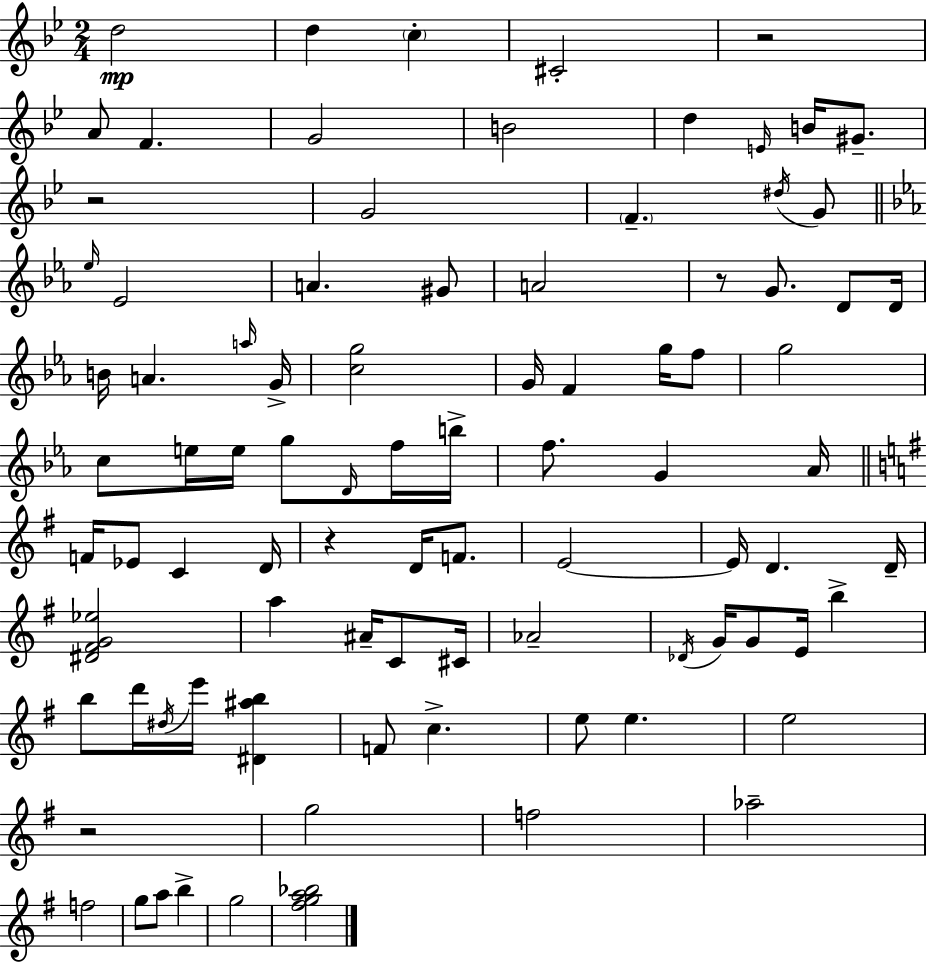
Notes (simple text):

D5/h D5/q C5/q C#4/h R/h A4/e F4/q. G4/h B4/h D5/q {E4/s} B4/s G#4/e. R/h G4/h F4/q. {D#5/s} G4/e {Eb5/s} Eb4/h A4/q. G#4/e A4/h R/e G4/e. D4/e D4/s B4/s A4/q. {A5/s} G4/s [C5,G5]/h G4/s F4/q G5/s F5/e G5/h C5/e E5/s E5/s G5/e {D4/s} F5/s B5/s F5/e. G4/q Ab4/s F4/s Eb4/e C4/q D4/s R/q D4/s F4/e. E4/h E4/s D4/q. D4/s [D#4,F#4,G4,Eb5]/h A5/q A#4/s C4/e C#4/s Ab4/h {Db4/s} G4/s G4/e E4/s B5/q B5/e D6/s {D#5/s} E6/s [D#4,A#5,B5]/q F4/e C5/q. E5/e E5/q. E5/h R/h G5/h F5/h Ab5/h F5/h G5/e A5/e B5/q G5/h [F#5,G5,A5,Bb5]/h